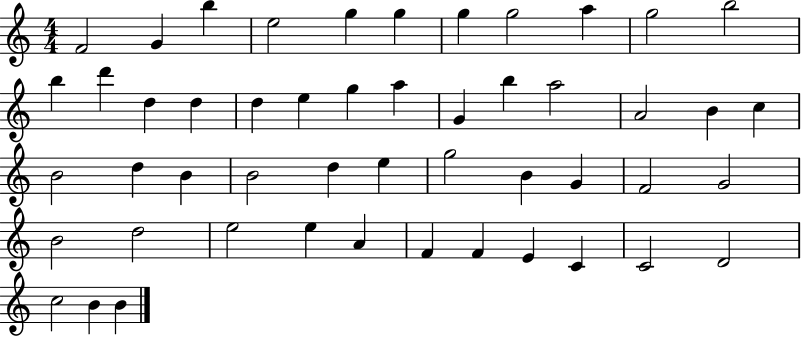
{
  \clef treble
  \numericTimeSignature
  \time 4/4
  \key c \major
  f'2 g'4 b''4 | e''2 g''4 g''4 | g''4 g''2 a''4 | g''2 b''2 | \break b''4 d'''4 d''4 d''4 | d''4 e''4 g''4 a''4 | g'4 b''4 a''2 | a'2 b'4 c''4 | \break b'2 d''4 b'4 | b'2 d''4 e''4 | g''2 b'4 g'4 | f'2 g'2 | \break b'2 d''2 | e''2 e''4 a'4 | f'4 f'4 e'4 c'4 | c'2 d'2 | \break c''2 b'4 b'4 | \bar "|."
}